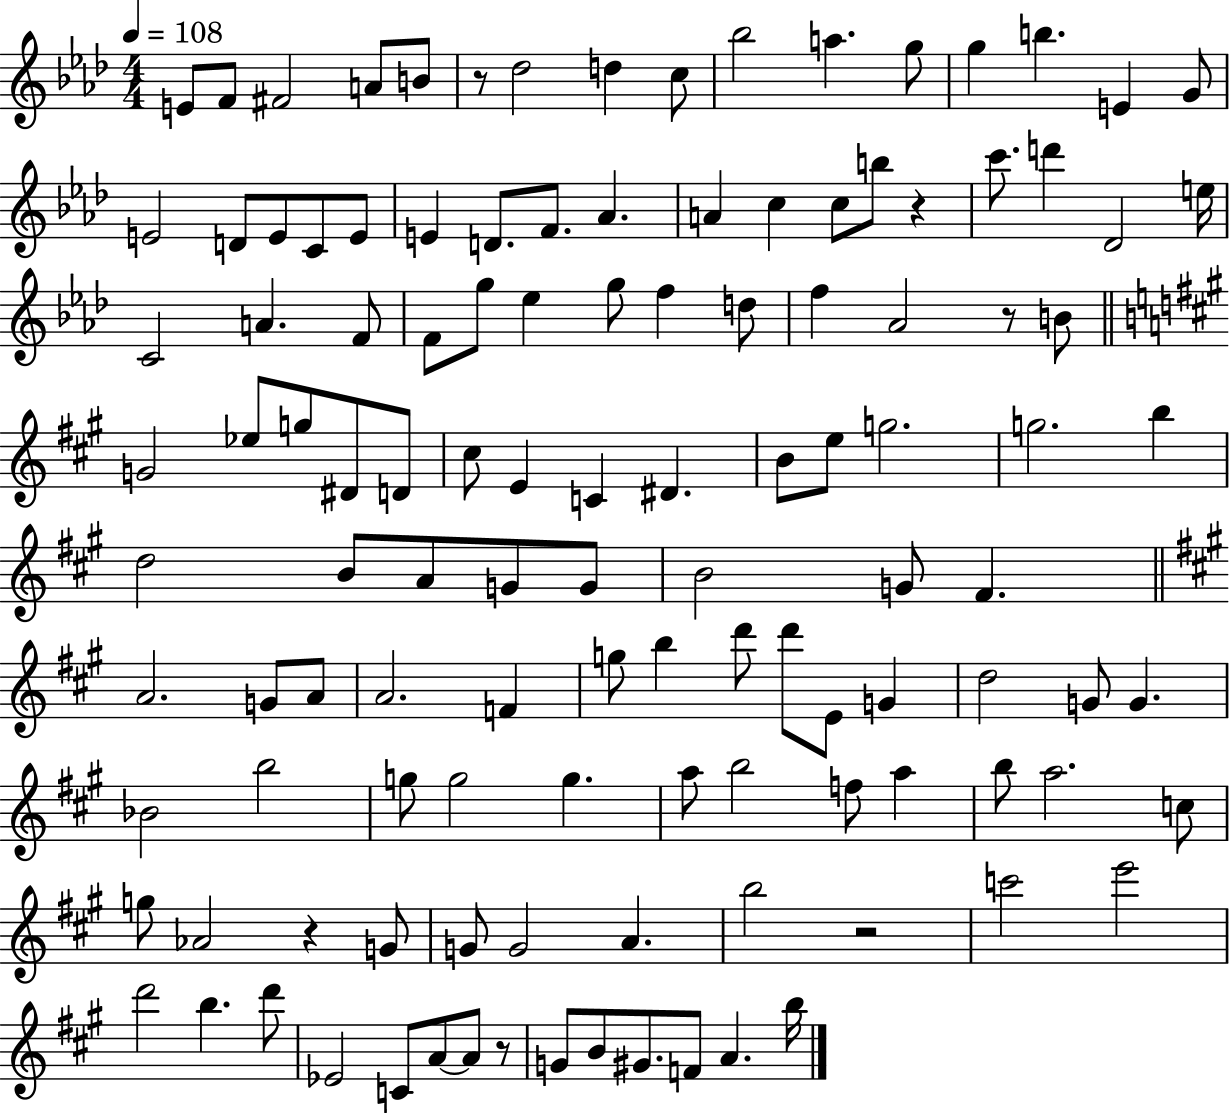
{
  \clef treble
  \numericTimeSignature
  \time 4/4
  \key aes \major
  \tempo 4 = 108
  e'8 f'8 fis'2 a'8 b'8 | r8 des''2 d''4 c''8 | bes''2 a''4. g''8 | g''4 b''4. e'4 g'8 | \break e'2 d'8 e'8 c'8 e'8 | e'4 d'8. f'8. aes'4. | a'4 c''4 c''8 b''8 r4 | c'''8. d'''4 des'2 e''16 | \break c'2 a'4. f'8 | f'8 g''8 ees''4 g''8 f''4 d''8 | f''4 aes'2 r8 b'8 | \bar "||" \break \key a \major g'2 ees''8 g''8 dis'8 d'8 | cis''8 e'4 c'4 dis'4. | b'8 e''8 g''2. | g''2. b''4 | \break d''2 b'8 a'8 g'8 g'8 | b'2 g'8 fis'4. | \bar "||" \break \key a \major a'2. g'8 a'8 | a'2. f'4 | g''8 b''4 d'''8 d'''8 e'8 g'4 | d''2 g'8 g'4. | \break bes'2 b''2 | g''8 g''2 g''4. | a''8 b''2 f''8 a''4 | b''8 a''2. c''8 | \break g''8 aes'2 r4 g'8 | g'8 g'2 a'4. | b''2 r2 | c'''2 e'''2 | \break d'''2 b''4. d'''8 | ees'2 c'8 a'8~ a'8 r8 | g'8 b'8 gis'8. f'8 a'4. b''16 | \bar "|."
}